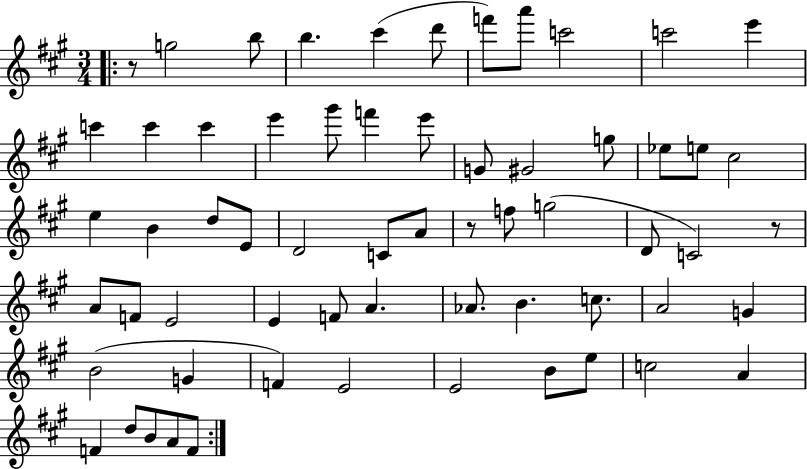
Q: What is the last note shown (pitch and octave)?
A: F4